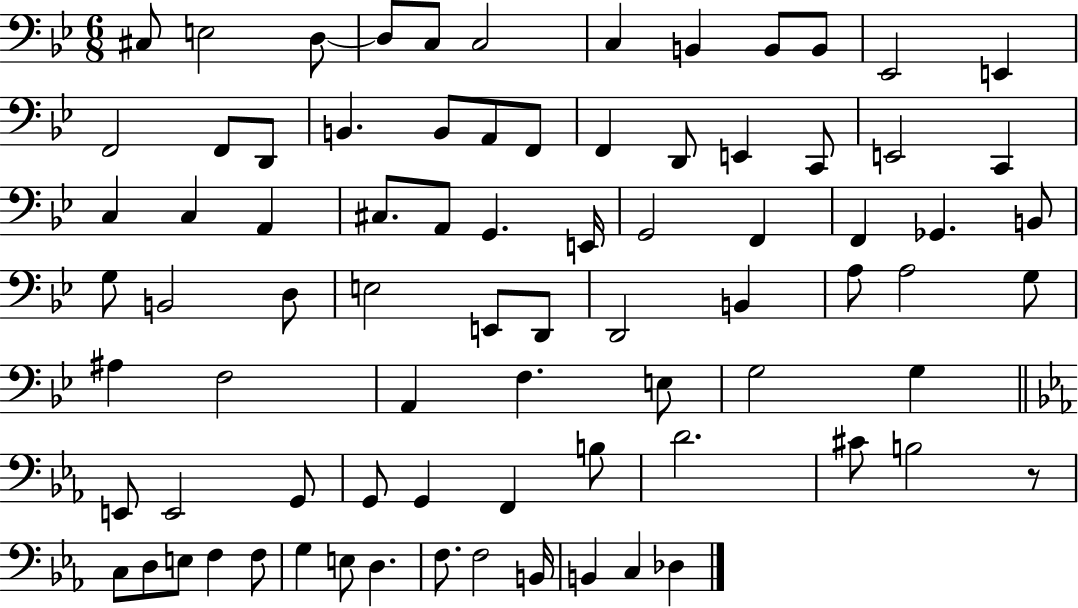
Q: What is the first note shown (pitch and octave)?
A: C#3